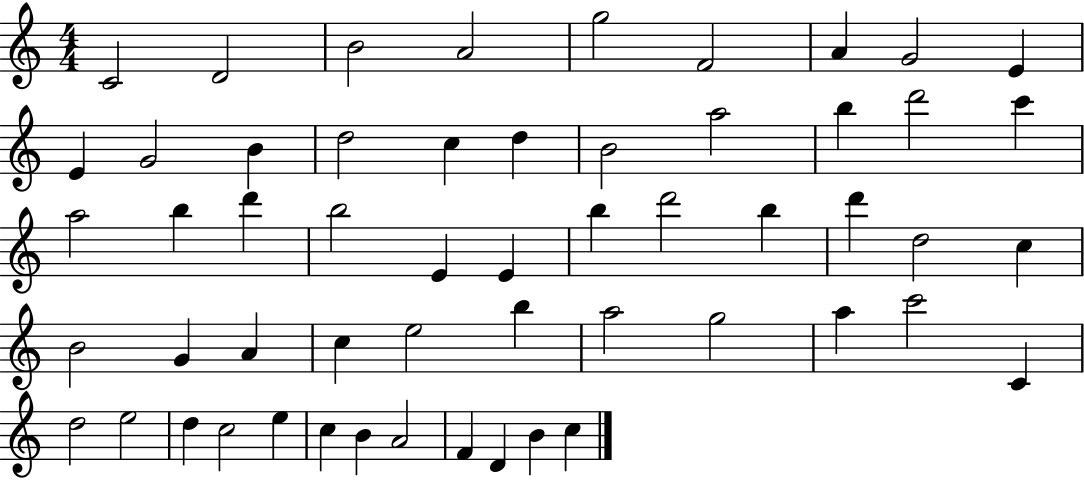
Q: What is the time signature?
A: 4/4